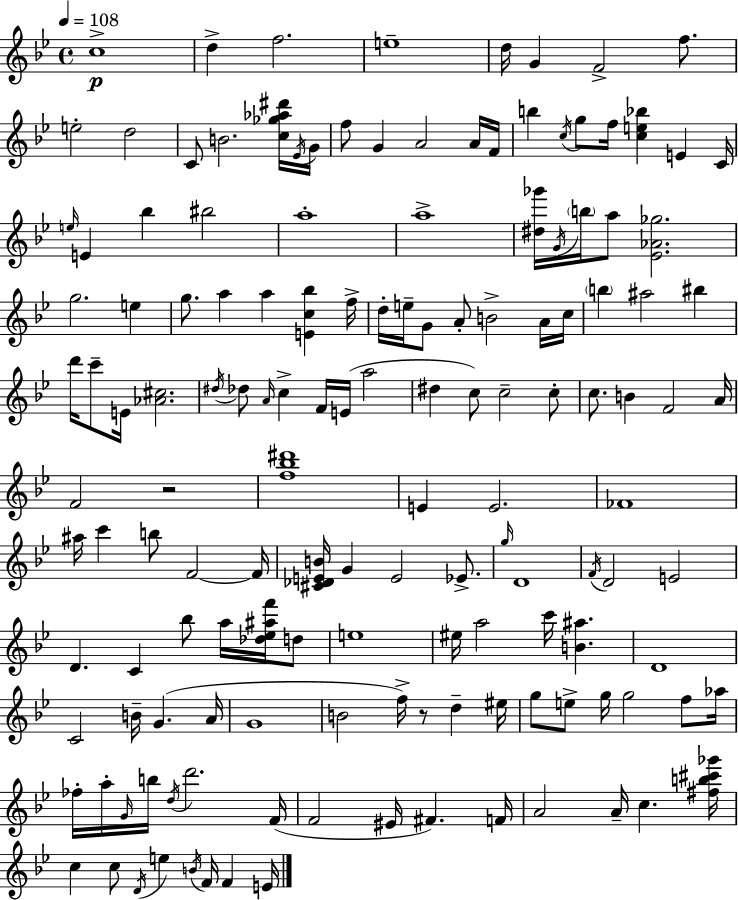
C5/w D5/q F5/h. E5/w D5/s G4/q F4/h F5/e. E5/h D5/h C4/e B4/h. [C5,Gb5,Ab5,D#6]/s {Eb4/s} G4/s F5/e G4/q A4/h A4/s F4/s B5/q {C5/s} G5/e F5/s [C5,E5,Bb5]/q E4/q C4/s {E5/s} E4/q Bb5/q B#5/h A5/w A5/w [D#5,Gb6]/s {G4/s} B5/s A5/e [Eb4,Ab4,Gb5]/h. G5/h. E5/q G5/e. A5/q A5/q [E4,C5,Bb5]/q F5/s D5/s E5/s G4/e A4/e B4/h A4/s C5/s B5/q A#5/h B#5/q D6/s C6/e E4/s [Ab4,C#5]/h. {D#5/s} Db5/e {A4/s} C5/q F4/s E4/s A5/h D#5/q C5/e C5/h C5/e C5/e. B4/q F4/h A4/s F4/h R/h [F5,Bb5,D#6]/w E4/q E4/h. Fb4/w A#5/s C6/q B5/e F4/h F4/s [C#4,Db4,E4,B4]/s G4/q E4/h Eb4/e. {G5/s} D4/w {F4/s} D4/h E4/h D4/q. C4/q Bb5/e A5/s [Db5,Eb5,A#5,F6]/s D5/e E5/w E#5/s A5/h C6/s [B4,A#5]/q. D4/w C4/h B4/s G4/q. A4/s G4/w B4/h F5/s R/e D5/q E#5/s G5/e E5/e G5/s G5/h F5/e Ab5/s Fb5/s A5/s {G4/s} B5/s {D5/s} D6/h. F4/s F4/h E#4/s F#4/q. F4/s A4/h A4/s C5/q. [F#5,B5,C#6,Gb6]/s C5/q C5/e {D4/s} E5/q {B4/s} F4/s F4/q E4/s